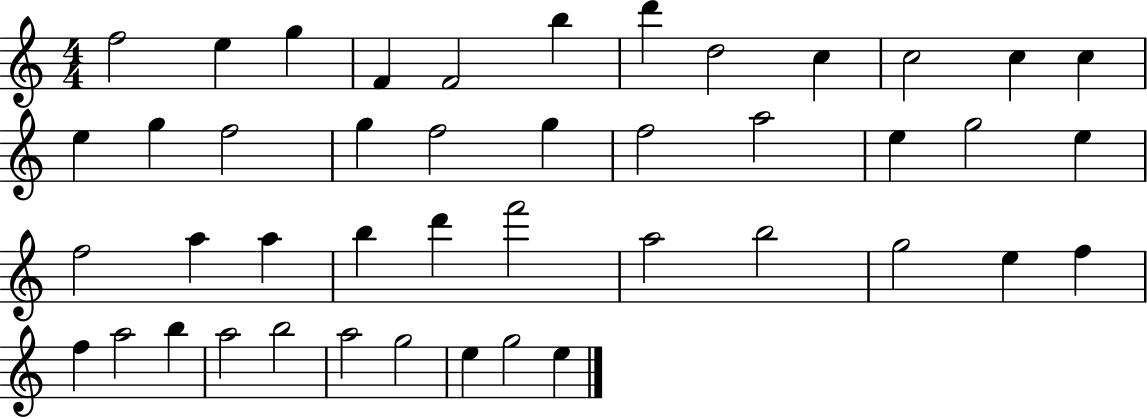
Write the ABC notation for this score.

X:1
T:
M:4/4
L:1/8
K:C
f4 e2 g2 | F2 F4 b2 | d'2 d4 c2 | c4 c2 c2 |
e2 g2 f4 | g2 f4 g2 | f4 a4 | e2 g4 e2 |
f4 a2 a2 | b2 d'2 f'4 | a4 b4 | g4 e2 f2 |
f2 a4 b2 | a4 b4 | a4 g4 | e2 g4 e2 |]